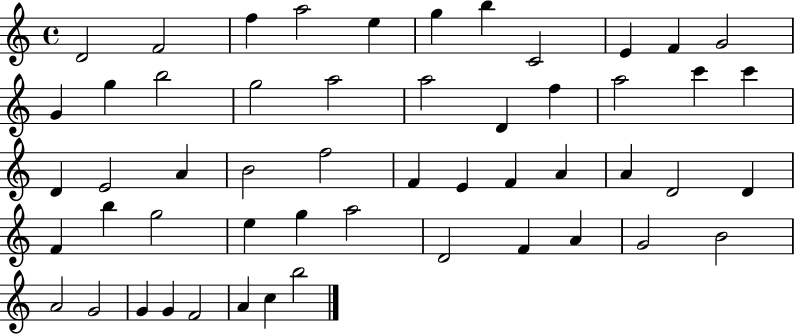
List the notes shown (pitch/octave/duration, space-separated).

D4/h F4/h F5/q A5/h E5/q G5/q B5/q C4/h E4/q F4/q G4/h G4/q G5/q B5/h G5/h A5/h A5/h D4/q F5/q A5/h C6/q C6/q D4/q E4/h A4/q B4/h F5/h F4/q E4/q F4/q A4/q A4/q D4/h D4/q F4/q B5/q G5/h E5/q G5/q A5/h D4/h F4/q A4/q G4/h B4/h A4/h G4/h G4/q G4/q F4/h A4/q C5/q B5/h